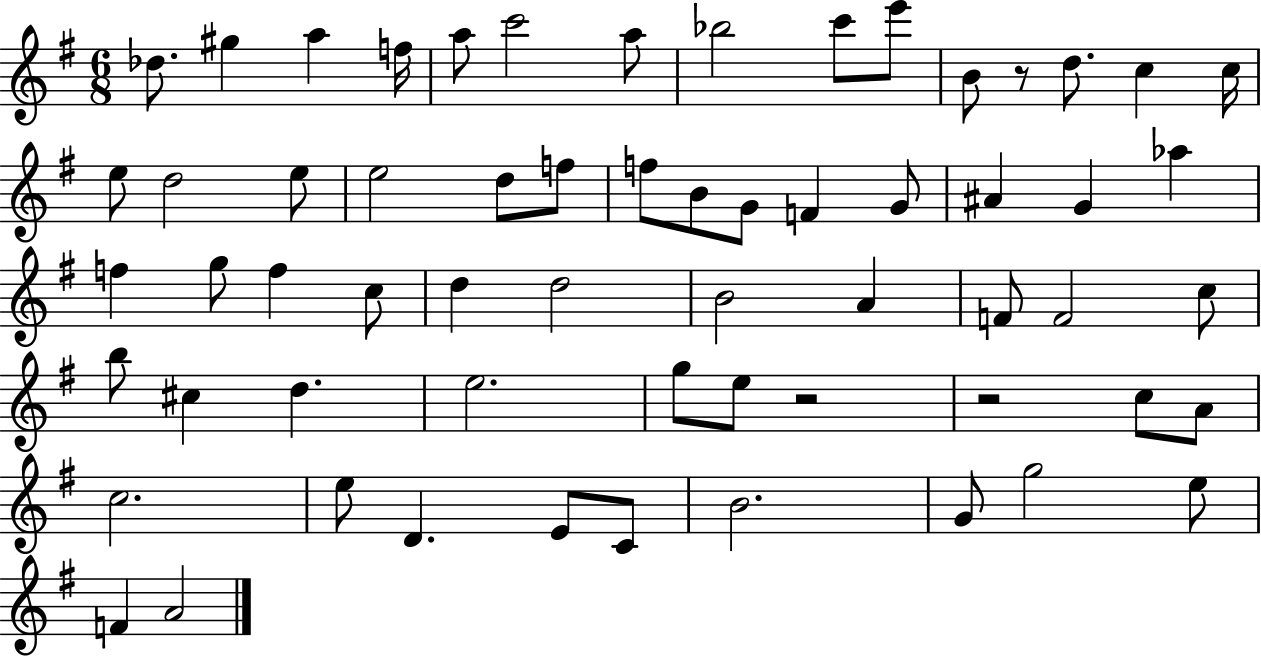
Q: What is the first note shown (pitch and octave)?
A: Db5